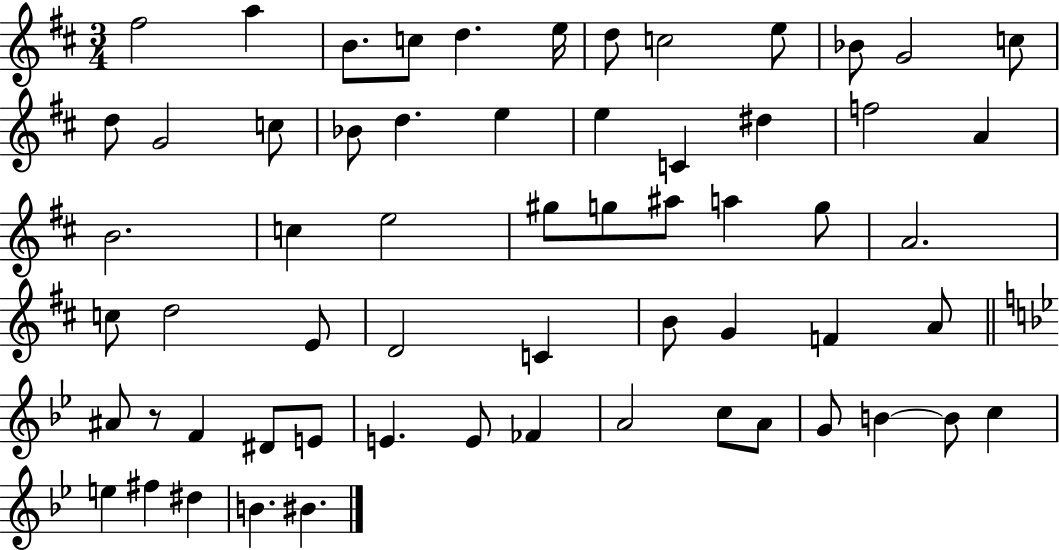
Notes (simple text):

F#5/h A5/q B4/e. C5/e D5/q. E5/s D5/e C5/h E5/e Bb4/e G4/h C5/e D5/e G4/h C5/e Bb4/e D5/q. E5/q E5/q C4/q D#5/q F5/h A4/q B4/h. C5/q E5/h G#5/e G5/e A#5/e A5/q G5/e A4/h. C5/e D5/h E4/e D4/h C4/q B4/e G4/q F4/q A4/e A#4/e R/e F4/q D#4/e E4/e E4/q. E4/e Fb4/q A4/h C5/e A4/e G4/e B4/q B4/e C5/q E5/q F#5/q D#5/q B4/q. B#4/q.